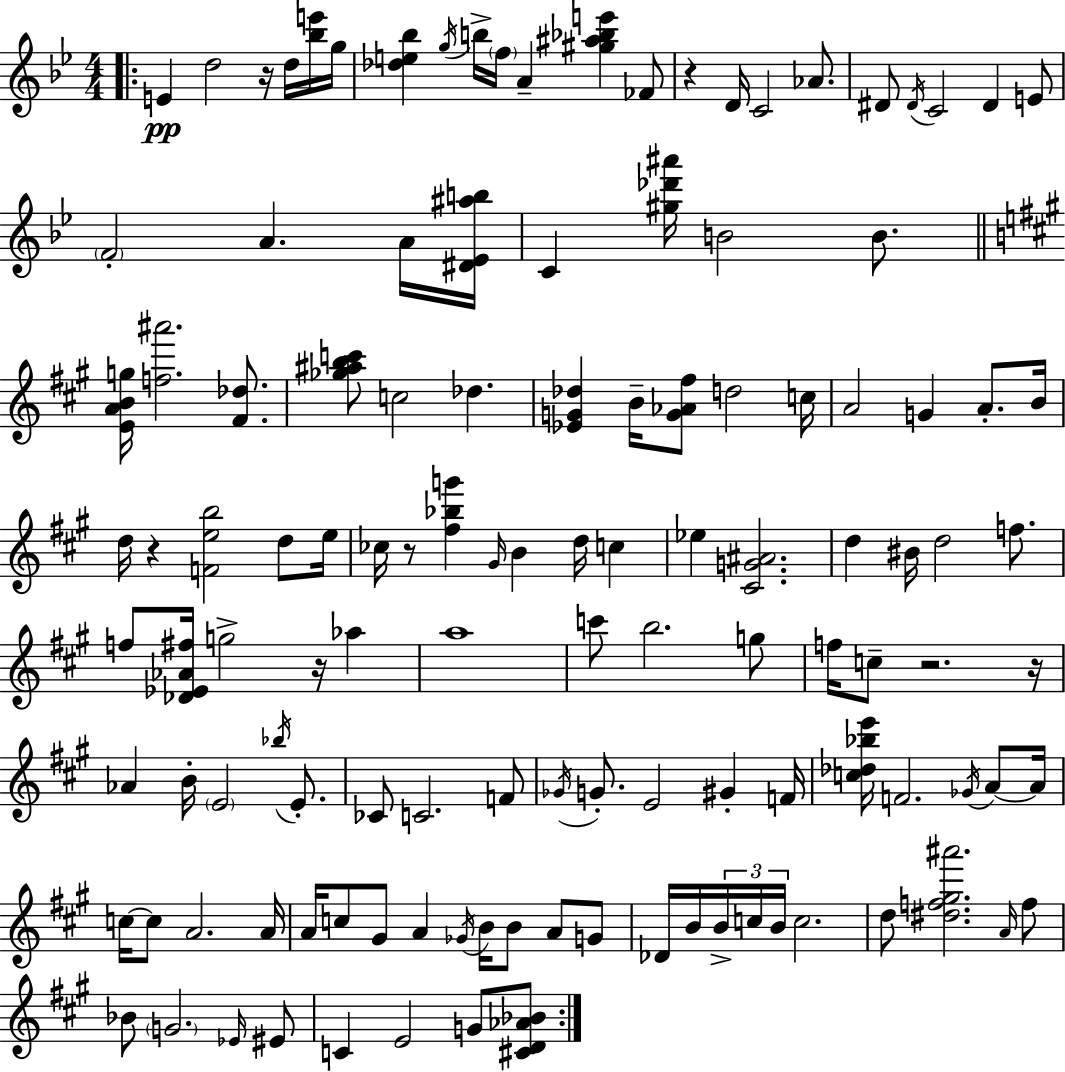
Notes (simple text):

E4/q D5/h R/s D5/s [Bb5,E6]/s G5/s [Db5,E5,Bb5]/q {G5/s} B5/s F5/s A4/q [G#5,A#5,Bb5,E6]/q Fb4/e R/q D4/s C4/h Ab4/e. D#4/e {D#4/s} C4/h D#4/q E4/e F4/h A4/q. A4/s [D#4,Eb4,A#5,B5]/s C4/q [G#5,Db6,A#6]/s B4/h B4/e. [E4,A4,B4,G5]/s [F5,A#6]/h. [F#4,Db5]/e. [Gb5,A#5,B5,C6]/e C5/h Db5/q. [Eb4,G4,Db5]/q B4/s [G4,Ab4,F#5]/e D5/h C5/s A4/h G4/q A4/e. B4/s D5/s R/q [F4,E5,B5]/h D5/e E5/s Cb5/s R/e [F#5,Bb5,G6]/q {G#4/s} B4/q D5/s C5/q Eb5/q [C#4,G4,A#4]/h. D5/q B#4/s D5/h F5/e. F5/e [Db4,Eb4,Ab4,F#5]/s G5/h R/s Ab5/q A5/w C6/e B5/h. G5/e F5/s C5/e R/h. R/s Ab4/q B4/s E4/h {Bb5/s} E4/e. Cb4/e C4/h. F4/e {Gb4/s} G4/e. E4/h G#4/q F4/s [C5,Db5,Bb5,E6]/s F4/h. {Gb4/s} A4/e A4/s C5/s C5/e A4/h. A4/s A4/s C5/e G#4/e A4/q {Gb4/s} B4/s B4/e A4/e G4/e Db4/s B4/s 3(B4/s C5/s B4/s) C5/h. D5/e [D#5,F5,G#5,A#6]/h. {A4/s} F5/e Bb4/e G4/h. {Eb4/s} E#4/e C4/q E4/h G4/e [C#4,D4,Ab4,Bb4]/e